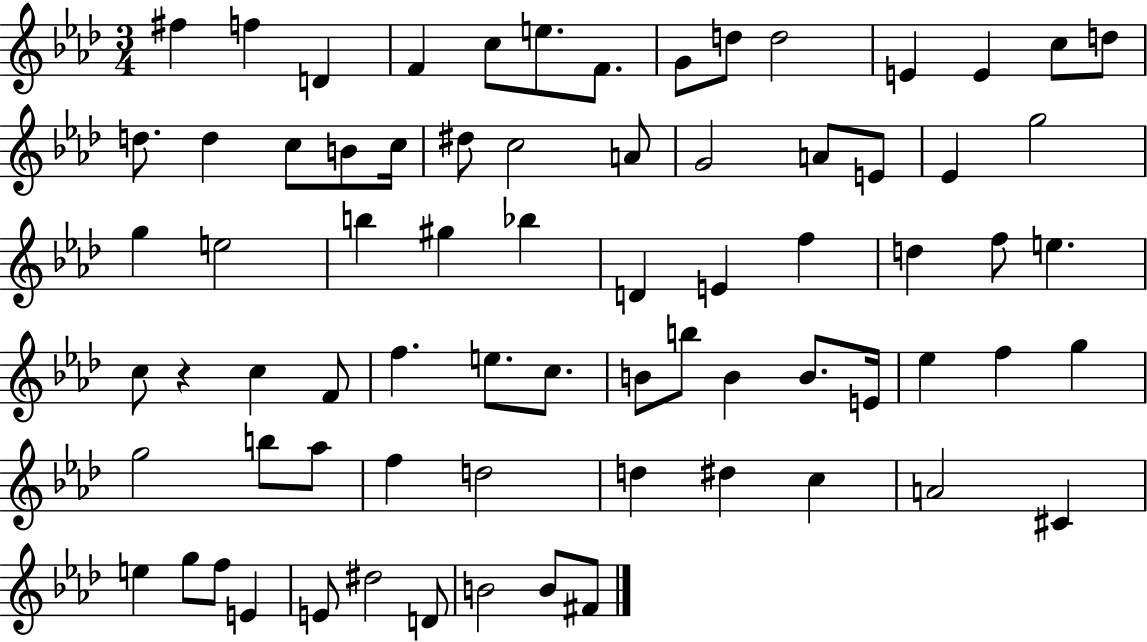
F#5/q F5/q D4/q F4/q C5/e E5/e. F4/e. G4/e D5/e D5/h E4/q E4/q C5/e D5/e D5/e. D5/q C5/e B4/e C5/s D#5/e C5/h A4/e G4/h A4/e E4/e Eb4/q G5/h G5/q E5/h B5/q G#5/q Bb5/q D4/q E4/q F5/q D5/q F5/e E5/q. C5/e R/q C5/q F4/e F5/q. E5/e. C5/e. B4/e B5/e B4/q B4/e. E4/s Eb5/q F5/q G5/q G5/h B5/e Ab5/e F5/q D5/h D5/q D#5/q C5/q A4/h C#4/q E5/q G5/e F5/e E4/q E4/e D#5/h D4/e B4/h B4/e F#4/e